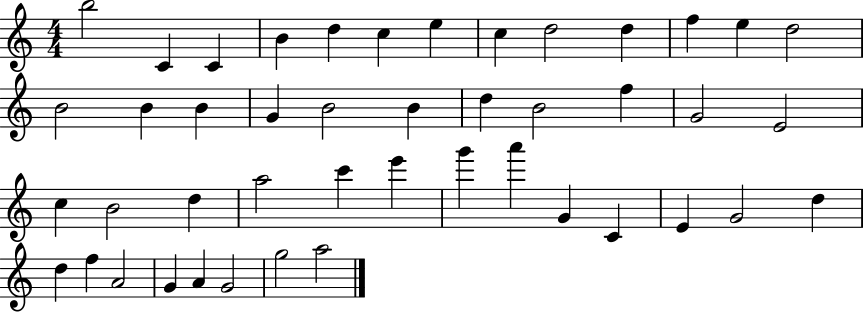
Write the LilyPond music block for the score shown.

{
  \clef treble
  \numericTimeSignature
  \time 4/4
  \key c \major
  b''2 c'4 c'4 | b'4 d''4 c''4 e''4 | c''4 d''2 d''4 | f''4 e''4 d''2 | \break b'2 b'4 b'4 | g'4 b'2 b'4 | d''4 b'2 f''4 | g'2 e'2 | \break c''4 b'2 d''4 | a''2 c'''4 e'''4 | g'''4 a'''4 g'4 c'4 | e'4 g'2 d''4 | \break d''4 f''4 a'2 | g'4 a'4 g'2 | g''2 a''2 | \bar "|."
}